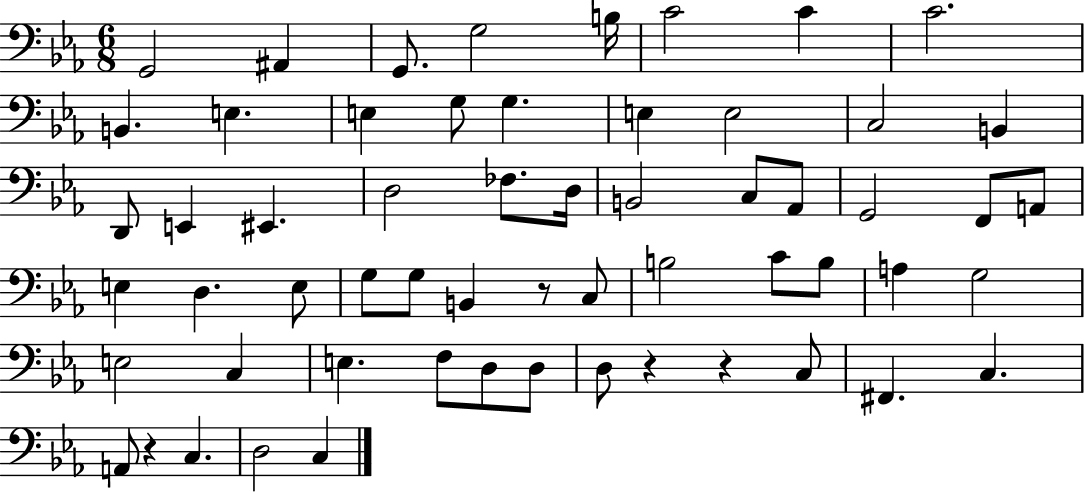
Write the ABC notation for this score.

X:1
T:
M:6/8
L:1/8
K:Eb clef=bass
G,,4 ^A,,2 | G,,3/2 G,4 =B,/2 | C4 C2 | C6 |
=B,,3 =E,3 | =E,2 G, G,3 | =E,2 =E,4 | C,4 =B,,2 |
D,, =E,,2 ^E,,3 | D,4 _F,3/2 D,/2 | =B,,4 C, A,, | G,,4 F,, =A,, |
=E,2 D,3 =E, | G, G, =B,,2 z C, | =B,4 C =B, | =A,2 G,4 |
=E,4 C,2 | =E,3 F, D, D, | D, z2 z2 C, | ^F,,3 C,3 |
=A,, z2 C,3 | D,4 C,2 |]